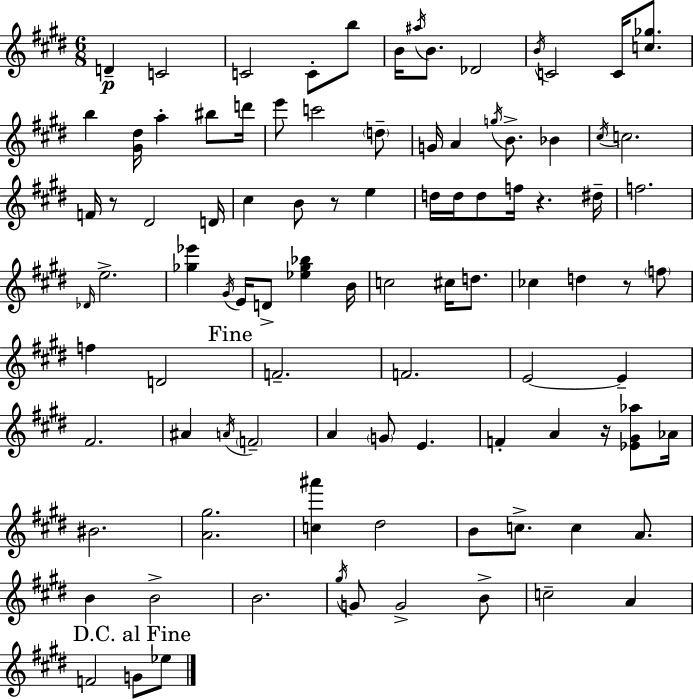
{
  \clef treble
  \numericTimeSignature
  \time 6/8
  \key e \major
  d'4--\p c'2 | c'2 c'8-. b''8 | b'16 \acciaccatura { ais''16 } b'8. des'2 | \acciaccatura { b'16 } c'2 c'16 <c'' ges''>8. | \break b''4 <gis' dis''>16 a''4-. bis''8 d'''16 | e'''8 c'''2 \parenthesize d''8-- | g'16 a'4 \acciaccatura { g''16 } b'8.-> bes'4 | \acciaccatura { cis''16 } c''2. | \break f'16 r8 dis'2 d'16 | cis''4 b'8 r8 e''4 | d''16 d''16 d''8 f''16 r4. dis''16-- | f''2. | \break \grace { des'16 } e''2.-> | <ges'' ees'''>4 \acciaccatura { gis'16 } e'16 d'8-> <ees'' ges'' bes''>4 b'16 | c''2 cis''16 d''8. | ces''4 d''4 r8 \parenthesize f''8 | \break f''4 d'2 | \once \override Score.RehearsalMark.break-visibility = #begin-of-line-invisible \once \override Score.RehearsalMark.self-alignment-X = #RIGHT \mark "Fine" f'2.-- | f'2. | e'2~ e'4-- | \break fis'2. | ais'4 \acciaccatura { a'16 } \parenthesize f'2-- | a'4 \parenthesize g'8 e'4. | f'4-. a'4 r16 <ees' gis' aes''>8 aes'16 | \break bis'2. | <a' gis''>2. | <c'' ais'''>4 dis''2 | b'8 c''8.-> c''4 a'8. | \break b'4 b'2-> | b'2. | \acciaccatura { gis''16 } g'8 g'2-> b'8-> | c''2-- a'4 | \break f'2 g'8 ees''8 | \once \override Score.RehearsalMark.break-visibility = #begin-of-line-invisible \once \override Score.RehearsalMark.self-alignment-X = #RIGHT \mark "D.C. al Fine" \bar "|."
}